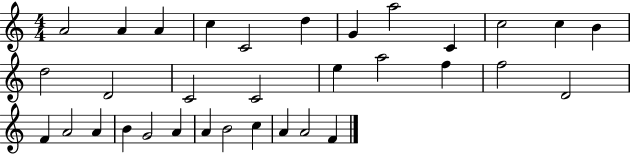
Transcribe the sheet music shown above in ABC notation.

X:1
T:
M:4/4
L:1/8
K:C
A4 A2 A2 | c2 C4 d2 | G2 a4 C2 | c4 c2 B2 |
d4 D4 | C4 C4 | e2 a4 f2 | f4 D4 |
F2 A4 A2 | B2 G4 A2 | A2 B4 c2 | A2 A4 F2 |]